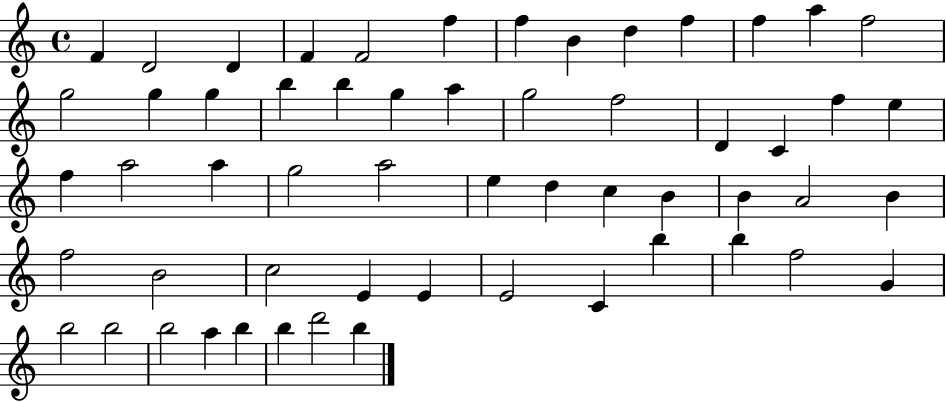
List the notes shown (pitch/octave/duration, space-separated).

F4/q D4/h D4/q F4/q F4/h F5/q F5/q B4/q D5/q F5/q F5/q A5/q F5/h G5/h G5/q G5/q B5/q B5/q G5/q A5/q G5/h F5/h D4/q C4/q F5/q E5/q F5/q A5/h A5/q G5/h A5/h E5/q D5/q C5/q B4/q B4/q A4/h B4/q F5/h B4/h C5/h E4/q E4/q E4/h C4/q B5/q B5/q F5/h G4/q B5/h B5/h B5/h A5/q B5/q B5/q D6/h B5/q